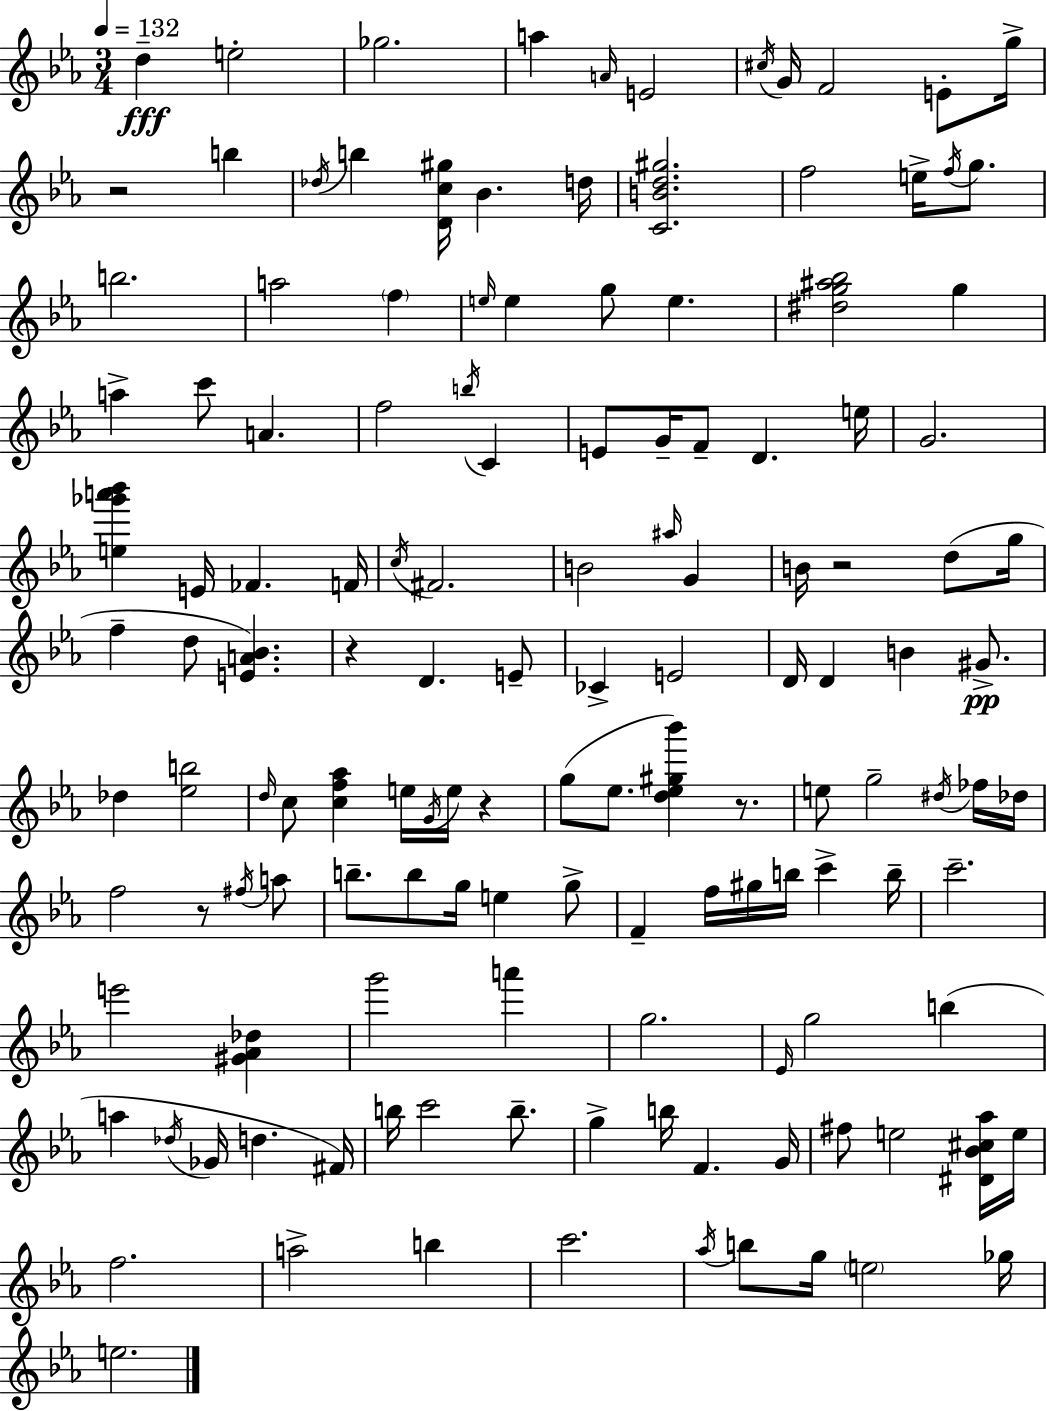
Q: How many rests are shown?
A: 6